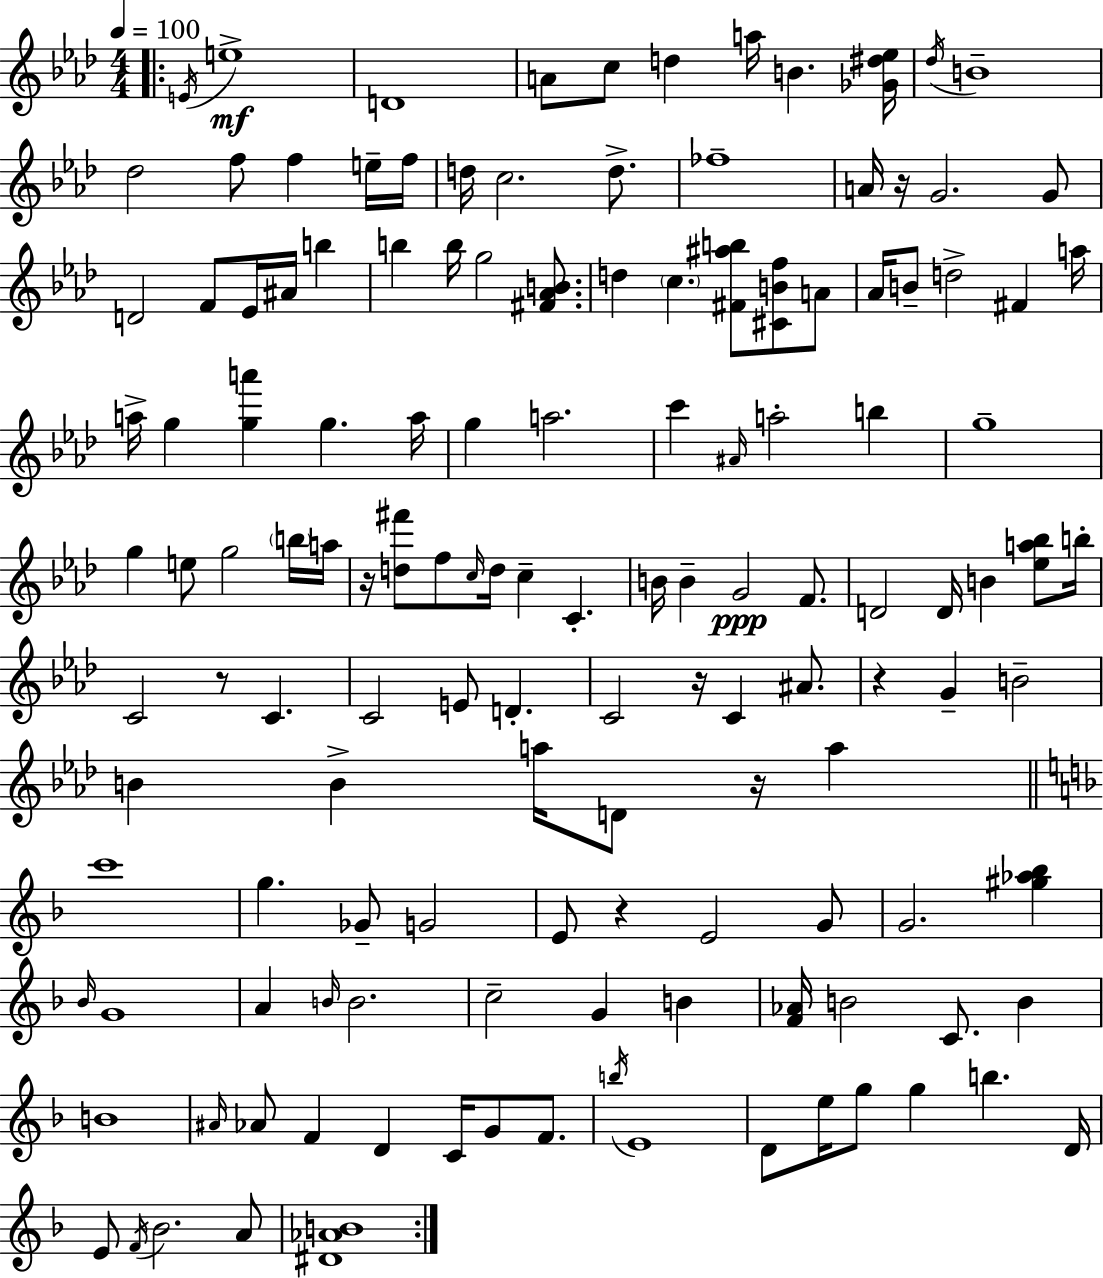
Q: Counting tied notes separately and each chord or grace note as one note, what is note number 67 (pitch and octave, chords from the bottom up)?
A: B4